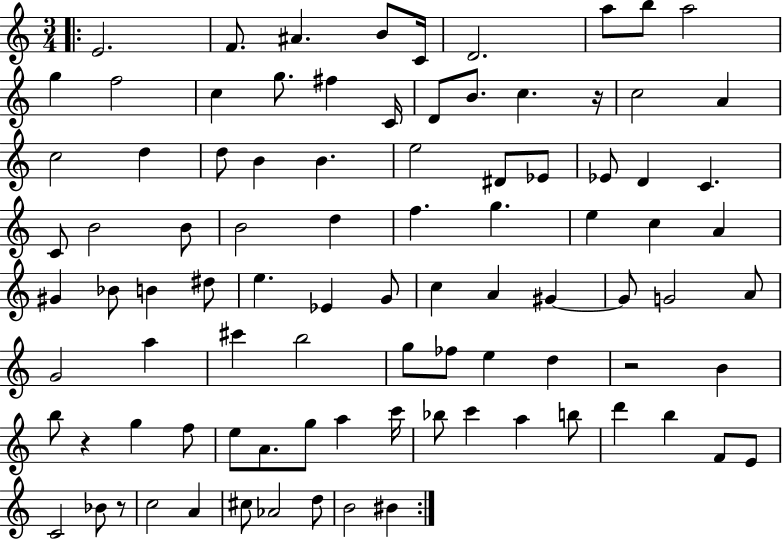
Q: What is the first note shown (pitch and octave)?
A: E4